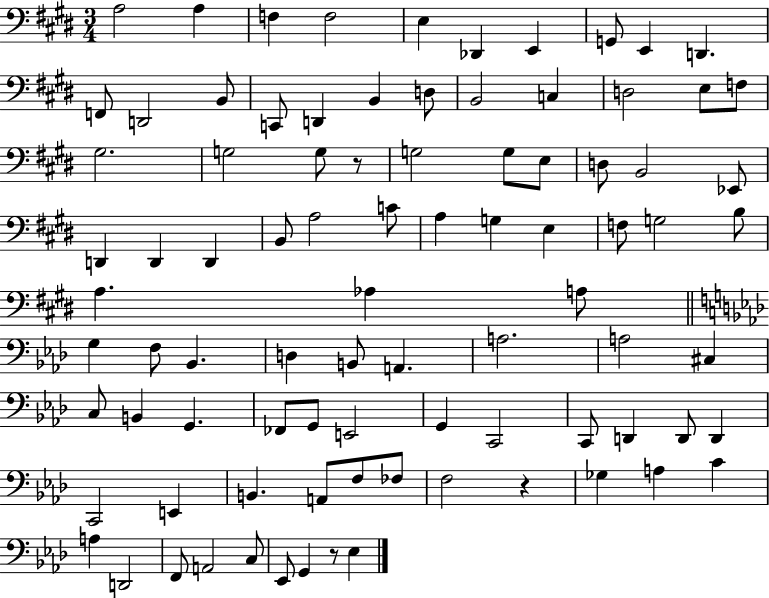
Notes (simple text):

A3/h A3/q F3/q F3/h E3/q Db2/q E2/q G2/e E2/q D2/q. F2/e D2/h B2/e C2/e D2/q B2/q D3/e B2/h C3/q D3/h E3/e F3/e G#3/h. G3/h G3/e R/e G3/h G3/e E3/e D3/e B2/h Eb2/e D2/q D2/q D2/q B2/e A3/h C4/e A3/q G3/q E3/q F3/e G3/h B3/e A3/q. Ab3/q A3/e G3/q F3/e Bb2/q. D3/q B2/e A2/q. A3/h. A3/h C#3/q C3/e B2/q G2/q. Fb2/e G2/e E2/h G2/q C2/h C2/e D2/q D2/e D2/q C2/h E2/q B2/q. A2/e F3/e Fb3/e F3/h R/q Gb3/q A3/q C4/q A3/q D2/h F2/e A2/h C3/e Eb2/e G2/q R/e Eb3/q